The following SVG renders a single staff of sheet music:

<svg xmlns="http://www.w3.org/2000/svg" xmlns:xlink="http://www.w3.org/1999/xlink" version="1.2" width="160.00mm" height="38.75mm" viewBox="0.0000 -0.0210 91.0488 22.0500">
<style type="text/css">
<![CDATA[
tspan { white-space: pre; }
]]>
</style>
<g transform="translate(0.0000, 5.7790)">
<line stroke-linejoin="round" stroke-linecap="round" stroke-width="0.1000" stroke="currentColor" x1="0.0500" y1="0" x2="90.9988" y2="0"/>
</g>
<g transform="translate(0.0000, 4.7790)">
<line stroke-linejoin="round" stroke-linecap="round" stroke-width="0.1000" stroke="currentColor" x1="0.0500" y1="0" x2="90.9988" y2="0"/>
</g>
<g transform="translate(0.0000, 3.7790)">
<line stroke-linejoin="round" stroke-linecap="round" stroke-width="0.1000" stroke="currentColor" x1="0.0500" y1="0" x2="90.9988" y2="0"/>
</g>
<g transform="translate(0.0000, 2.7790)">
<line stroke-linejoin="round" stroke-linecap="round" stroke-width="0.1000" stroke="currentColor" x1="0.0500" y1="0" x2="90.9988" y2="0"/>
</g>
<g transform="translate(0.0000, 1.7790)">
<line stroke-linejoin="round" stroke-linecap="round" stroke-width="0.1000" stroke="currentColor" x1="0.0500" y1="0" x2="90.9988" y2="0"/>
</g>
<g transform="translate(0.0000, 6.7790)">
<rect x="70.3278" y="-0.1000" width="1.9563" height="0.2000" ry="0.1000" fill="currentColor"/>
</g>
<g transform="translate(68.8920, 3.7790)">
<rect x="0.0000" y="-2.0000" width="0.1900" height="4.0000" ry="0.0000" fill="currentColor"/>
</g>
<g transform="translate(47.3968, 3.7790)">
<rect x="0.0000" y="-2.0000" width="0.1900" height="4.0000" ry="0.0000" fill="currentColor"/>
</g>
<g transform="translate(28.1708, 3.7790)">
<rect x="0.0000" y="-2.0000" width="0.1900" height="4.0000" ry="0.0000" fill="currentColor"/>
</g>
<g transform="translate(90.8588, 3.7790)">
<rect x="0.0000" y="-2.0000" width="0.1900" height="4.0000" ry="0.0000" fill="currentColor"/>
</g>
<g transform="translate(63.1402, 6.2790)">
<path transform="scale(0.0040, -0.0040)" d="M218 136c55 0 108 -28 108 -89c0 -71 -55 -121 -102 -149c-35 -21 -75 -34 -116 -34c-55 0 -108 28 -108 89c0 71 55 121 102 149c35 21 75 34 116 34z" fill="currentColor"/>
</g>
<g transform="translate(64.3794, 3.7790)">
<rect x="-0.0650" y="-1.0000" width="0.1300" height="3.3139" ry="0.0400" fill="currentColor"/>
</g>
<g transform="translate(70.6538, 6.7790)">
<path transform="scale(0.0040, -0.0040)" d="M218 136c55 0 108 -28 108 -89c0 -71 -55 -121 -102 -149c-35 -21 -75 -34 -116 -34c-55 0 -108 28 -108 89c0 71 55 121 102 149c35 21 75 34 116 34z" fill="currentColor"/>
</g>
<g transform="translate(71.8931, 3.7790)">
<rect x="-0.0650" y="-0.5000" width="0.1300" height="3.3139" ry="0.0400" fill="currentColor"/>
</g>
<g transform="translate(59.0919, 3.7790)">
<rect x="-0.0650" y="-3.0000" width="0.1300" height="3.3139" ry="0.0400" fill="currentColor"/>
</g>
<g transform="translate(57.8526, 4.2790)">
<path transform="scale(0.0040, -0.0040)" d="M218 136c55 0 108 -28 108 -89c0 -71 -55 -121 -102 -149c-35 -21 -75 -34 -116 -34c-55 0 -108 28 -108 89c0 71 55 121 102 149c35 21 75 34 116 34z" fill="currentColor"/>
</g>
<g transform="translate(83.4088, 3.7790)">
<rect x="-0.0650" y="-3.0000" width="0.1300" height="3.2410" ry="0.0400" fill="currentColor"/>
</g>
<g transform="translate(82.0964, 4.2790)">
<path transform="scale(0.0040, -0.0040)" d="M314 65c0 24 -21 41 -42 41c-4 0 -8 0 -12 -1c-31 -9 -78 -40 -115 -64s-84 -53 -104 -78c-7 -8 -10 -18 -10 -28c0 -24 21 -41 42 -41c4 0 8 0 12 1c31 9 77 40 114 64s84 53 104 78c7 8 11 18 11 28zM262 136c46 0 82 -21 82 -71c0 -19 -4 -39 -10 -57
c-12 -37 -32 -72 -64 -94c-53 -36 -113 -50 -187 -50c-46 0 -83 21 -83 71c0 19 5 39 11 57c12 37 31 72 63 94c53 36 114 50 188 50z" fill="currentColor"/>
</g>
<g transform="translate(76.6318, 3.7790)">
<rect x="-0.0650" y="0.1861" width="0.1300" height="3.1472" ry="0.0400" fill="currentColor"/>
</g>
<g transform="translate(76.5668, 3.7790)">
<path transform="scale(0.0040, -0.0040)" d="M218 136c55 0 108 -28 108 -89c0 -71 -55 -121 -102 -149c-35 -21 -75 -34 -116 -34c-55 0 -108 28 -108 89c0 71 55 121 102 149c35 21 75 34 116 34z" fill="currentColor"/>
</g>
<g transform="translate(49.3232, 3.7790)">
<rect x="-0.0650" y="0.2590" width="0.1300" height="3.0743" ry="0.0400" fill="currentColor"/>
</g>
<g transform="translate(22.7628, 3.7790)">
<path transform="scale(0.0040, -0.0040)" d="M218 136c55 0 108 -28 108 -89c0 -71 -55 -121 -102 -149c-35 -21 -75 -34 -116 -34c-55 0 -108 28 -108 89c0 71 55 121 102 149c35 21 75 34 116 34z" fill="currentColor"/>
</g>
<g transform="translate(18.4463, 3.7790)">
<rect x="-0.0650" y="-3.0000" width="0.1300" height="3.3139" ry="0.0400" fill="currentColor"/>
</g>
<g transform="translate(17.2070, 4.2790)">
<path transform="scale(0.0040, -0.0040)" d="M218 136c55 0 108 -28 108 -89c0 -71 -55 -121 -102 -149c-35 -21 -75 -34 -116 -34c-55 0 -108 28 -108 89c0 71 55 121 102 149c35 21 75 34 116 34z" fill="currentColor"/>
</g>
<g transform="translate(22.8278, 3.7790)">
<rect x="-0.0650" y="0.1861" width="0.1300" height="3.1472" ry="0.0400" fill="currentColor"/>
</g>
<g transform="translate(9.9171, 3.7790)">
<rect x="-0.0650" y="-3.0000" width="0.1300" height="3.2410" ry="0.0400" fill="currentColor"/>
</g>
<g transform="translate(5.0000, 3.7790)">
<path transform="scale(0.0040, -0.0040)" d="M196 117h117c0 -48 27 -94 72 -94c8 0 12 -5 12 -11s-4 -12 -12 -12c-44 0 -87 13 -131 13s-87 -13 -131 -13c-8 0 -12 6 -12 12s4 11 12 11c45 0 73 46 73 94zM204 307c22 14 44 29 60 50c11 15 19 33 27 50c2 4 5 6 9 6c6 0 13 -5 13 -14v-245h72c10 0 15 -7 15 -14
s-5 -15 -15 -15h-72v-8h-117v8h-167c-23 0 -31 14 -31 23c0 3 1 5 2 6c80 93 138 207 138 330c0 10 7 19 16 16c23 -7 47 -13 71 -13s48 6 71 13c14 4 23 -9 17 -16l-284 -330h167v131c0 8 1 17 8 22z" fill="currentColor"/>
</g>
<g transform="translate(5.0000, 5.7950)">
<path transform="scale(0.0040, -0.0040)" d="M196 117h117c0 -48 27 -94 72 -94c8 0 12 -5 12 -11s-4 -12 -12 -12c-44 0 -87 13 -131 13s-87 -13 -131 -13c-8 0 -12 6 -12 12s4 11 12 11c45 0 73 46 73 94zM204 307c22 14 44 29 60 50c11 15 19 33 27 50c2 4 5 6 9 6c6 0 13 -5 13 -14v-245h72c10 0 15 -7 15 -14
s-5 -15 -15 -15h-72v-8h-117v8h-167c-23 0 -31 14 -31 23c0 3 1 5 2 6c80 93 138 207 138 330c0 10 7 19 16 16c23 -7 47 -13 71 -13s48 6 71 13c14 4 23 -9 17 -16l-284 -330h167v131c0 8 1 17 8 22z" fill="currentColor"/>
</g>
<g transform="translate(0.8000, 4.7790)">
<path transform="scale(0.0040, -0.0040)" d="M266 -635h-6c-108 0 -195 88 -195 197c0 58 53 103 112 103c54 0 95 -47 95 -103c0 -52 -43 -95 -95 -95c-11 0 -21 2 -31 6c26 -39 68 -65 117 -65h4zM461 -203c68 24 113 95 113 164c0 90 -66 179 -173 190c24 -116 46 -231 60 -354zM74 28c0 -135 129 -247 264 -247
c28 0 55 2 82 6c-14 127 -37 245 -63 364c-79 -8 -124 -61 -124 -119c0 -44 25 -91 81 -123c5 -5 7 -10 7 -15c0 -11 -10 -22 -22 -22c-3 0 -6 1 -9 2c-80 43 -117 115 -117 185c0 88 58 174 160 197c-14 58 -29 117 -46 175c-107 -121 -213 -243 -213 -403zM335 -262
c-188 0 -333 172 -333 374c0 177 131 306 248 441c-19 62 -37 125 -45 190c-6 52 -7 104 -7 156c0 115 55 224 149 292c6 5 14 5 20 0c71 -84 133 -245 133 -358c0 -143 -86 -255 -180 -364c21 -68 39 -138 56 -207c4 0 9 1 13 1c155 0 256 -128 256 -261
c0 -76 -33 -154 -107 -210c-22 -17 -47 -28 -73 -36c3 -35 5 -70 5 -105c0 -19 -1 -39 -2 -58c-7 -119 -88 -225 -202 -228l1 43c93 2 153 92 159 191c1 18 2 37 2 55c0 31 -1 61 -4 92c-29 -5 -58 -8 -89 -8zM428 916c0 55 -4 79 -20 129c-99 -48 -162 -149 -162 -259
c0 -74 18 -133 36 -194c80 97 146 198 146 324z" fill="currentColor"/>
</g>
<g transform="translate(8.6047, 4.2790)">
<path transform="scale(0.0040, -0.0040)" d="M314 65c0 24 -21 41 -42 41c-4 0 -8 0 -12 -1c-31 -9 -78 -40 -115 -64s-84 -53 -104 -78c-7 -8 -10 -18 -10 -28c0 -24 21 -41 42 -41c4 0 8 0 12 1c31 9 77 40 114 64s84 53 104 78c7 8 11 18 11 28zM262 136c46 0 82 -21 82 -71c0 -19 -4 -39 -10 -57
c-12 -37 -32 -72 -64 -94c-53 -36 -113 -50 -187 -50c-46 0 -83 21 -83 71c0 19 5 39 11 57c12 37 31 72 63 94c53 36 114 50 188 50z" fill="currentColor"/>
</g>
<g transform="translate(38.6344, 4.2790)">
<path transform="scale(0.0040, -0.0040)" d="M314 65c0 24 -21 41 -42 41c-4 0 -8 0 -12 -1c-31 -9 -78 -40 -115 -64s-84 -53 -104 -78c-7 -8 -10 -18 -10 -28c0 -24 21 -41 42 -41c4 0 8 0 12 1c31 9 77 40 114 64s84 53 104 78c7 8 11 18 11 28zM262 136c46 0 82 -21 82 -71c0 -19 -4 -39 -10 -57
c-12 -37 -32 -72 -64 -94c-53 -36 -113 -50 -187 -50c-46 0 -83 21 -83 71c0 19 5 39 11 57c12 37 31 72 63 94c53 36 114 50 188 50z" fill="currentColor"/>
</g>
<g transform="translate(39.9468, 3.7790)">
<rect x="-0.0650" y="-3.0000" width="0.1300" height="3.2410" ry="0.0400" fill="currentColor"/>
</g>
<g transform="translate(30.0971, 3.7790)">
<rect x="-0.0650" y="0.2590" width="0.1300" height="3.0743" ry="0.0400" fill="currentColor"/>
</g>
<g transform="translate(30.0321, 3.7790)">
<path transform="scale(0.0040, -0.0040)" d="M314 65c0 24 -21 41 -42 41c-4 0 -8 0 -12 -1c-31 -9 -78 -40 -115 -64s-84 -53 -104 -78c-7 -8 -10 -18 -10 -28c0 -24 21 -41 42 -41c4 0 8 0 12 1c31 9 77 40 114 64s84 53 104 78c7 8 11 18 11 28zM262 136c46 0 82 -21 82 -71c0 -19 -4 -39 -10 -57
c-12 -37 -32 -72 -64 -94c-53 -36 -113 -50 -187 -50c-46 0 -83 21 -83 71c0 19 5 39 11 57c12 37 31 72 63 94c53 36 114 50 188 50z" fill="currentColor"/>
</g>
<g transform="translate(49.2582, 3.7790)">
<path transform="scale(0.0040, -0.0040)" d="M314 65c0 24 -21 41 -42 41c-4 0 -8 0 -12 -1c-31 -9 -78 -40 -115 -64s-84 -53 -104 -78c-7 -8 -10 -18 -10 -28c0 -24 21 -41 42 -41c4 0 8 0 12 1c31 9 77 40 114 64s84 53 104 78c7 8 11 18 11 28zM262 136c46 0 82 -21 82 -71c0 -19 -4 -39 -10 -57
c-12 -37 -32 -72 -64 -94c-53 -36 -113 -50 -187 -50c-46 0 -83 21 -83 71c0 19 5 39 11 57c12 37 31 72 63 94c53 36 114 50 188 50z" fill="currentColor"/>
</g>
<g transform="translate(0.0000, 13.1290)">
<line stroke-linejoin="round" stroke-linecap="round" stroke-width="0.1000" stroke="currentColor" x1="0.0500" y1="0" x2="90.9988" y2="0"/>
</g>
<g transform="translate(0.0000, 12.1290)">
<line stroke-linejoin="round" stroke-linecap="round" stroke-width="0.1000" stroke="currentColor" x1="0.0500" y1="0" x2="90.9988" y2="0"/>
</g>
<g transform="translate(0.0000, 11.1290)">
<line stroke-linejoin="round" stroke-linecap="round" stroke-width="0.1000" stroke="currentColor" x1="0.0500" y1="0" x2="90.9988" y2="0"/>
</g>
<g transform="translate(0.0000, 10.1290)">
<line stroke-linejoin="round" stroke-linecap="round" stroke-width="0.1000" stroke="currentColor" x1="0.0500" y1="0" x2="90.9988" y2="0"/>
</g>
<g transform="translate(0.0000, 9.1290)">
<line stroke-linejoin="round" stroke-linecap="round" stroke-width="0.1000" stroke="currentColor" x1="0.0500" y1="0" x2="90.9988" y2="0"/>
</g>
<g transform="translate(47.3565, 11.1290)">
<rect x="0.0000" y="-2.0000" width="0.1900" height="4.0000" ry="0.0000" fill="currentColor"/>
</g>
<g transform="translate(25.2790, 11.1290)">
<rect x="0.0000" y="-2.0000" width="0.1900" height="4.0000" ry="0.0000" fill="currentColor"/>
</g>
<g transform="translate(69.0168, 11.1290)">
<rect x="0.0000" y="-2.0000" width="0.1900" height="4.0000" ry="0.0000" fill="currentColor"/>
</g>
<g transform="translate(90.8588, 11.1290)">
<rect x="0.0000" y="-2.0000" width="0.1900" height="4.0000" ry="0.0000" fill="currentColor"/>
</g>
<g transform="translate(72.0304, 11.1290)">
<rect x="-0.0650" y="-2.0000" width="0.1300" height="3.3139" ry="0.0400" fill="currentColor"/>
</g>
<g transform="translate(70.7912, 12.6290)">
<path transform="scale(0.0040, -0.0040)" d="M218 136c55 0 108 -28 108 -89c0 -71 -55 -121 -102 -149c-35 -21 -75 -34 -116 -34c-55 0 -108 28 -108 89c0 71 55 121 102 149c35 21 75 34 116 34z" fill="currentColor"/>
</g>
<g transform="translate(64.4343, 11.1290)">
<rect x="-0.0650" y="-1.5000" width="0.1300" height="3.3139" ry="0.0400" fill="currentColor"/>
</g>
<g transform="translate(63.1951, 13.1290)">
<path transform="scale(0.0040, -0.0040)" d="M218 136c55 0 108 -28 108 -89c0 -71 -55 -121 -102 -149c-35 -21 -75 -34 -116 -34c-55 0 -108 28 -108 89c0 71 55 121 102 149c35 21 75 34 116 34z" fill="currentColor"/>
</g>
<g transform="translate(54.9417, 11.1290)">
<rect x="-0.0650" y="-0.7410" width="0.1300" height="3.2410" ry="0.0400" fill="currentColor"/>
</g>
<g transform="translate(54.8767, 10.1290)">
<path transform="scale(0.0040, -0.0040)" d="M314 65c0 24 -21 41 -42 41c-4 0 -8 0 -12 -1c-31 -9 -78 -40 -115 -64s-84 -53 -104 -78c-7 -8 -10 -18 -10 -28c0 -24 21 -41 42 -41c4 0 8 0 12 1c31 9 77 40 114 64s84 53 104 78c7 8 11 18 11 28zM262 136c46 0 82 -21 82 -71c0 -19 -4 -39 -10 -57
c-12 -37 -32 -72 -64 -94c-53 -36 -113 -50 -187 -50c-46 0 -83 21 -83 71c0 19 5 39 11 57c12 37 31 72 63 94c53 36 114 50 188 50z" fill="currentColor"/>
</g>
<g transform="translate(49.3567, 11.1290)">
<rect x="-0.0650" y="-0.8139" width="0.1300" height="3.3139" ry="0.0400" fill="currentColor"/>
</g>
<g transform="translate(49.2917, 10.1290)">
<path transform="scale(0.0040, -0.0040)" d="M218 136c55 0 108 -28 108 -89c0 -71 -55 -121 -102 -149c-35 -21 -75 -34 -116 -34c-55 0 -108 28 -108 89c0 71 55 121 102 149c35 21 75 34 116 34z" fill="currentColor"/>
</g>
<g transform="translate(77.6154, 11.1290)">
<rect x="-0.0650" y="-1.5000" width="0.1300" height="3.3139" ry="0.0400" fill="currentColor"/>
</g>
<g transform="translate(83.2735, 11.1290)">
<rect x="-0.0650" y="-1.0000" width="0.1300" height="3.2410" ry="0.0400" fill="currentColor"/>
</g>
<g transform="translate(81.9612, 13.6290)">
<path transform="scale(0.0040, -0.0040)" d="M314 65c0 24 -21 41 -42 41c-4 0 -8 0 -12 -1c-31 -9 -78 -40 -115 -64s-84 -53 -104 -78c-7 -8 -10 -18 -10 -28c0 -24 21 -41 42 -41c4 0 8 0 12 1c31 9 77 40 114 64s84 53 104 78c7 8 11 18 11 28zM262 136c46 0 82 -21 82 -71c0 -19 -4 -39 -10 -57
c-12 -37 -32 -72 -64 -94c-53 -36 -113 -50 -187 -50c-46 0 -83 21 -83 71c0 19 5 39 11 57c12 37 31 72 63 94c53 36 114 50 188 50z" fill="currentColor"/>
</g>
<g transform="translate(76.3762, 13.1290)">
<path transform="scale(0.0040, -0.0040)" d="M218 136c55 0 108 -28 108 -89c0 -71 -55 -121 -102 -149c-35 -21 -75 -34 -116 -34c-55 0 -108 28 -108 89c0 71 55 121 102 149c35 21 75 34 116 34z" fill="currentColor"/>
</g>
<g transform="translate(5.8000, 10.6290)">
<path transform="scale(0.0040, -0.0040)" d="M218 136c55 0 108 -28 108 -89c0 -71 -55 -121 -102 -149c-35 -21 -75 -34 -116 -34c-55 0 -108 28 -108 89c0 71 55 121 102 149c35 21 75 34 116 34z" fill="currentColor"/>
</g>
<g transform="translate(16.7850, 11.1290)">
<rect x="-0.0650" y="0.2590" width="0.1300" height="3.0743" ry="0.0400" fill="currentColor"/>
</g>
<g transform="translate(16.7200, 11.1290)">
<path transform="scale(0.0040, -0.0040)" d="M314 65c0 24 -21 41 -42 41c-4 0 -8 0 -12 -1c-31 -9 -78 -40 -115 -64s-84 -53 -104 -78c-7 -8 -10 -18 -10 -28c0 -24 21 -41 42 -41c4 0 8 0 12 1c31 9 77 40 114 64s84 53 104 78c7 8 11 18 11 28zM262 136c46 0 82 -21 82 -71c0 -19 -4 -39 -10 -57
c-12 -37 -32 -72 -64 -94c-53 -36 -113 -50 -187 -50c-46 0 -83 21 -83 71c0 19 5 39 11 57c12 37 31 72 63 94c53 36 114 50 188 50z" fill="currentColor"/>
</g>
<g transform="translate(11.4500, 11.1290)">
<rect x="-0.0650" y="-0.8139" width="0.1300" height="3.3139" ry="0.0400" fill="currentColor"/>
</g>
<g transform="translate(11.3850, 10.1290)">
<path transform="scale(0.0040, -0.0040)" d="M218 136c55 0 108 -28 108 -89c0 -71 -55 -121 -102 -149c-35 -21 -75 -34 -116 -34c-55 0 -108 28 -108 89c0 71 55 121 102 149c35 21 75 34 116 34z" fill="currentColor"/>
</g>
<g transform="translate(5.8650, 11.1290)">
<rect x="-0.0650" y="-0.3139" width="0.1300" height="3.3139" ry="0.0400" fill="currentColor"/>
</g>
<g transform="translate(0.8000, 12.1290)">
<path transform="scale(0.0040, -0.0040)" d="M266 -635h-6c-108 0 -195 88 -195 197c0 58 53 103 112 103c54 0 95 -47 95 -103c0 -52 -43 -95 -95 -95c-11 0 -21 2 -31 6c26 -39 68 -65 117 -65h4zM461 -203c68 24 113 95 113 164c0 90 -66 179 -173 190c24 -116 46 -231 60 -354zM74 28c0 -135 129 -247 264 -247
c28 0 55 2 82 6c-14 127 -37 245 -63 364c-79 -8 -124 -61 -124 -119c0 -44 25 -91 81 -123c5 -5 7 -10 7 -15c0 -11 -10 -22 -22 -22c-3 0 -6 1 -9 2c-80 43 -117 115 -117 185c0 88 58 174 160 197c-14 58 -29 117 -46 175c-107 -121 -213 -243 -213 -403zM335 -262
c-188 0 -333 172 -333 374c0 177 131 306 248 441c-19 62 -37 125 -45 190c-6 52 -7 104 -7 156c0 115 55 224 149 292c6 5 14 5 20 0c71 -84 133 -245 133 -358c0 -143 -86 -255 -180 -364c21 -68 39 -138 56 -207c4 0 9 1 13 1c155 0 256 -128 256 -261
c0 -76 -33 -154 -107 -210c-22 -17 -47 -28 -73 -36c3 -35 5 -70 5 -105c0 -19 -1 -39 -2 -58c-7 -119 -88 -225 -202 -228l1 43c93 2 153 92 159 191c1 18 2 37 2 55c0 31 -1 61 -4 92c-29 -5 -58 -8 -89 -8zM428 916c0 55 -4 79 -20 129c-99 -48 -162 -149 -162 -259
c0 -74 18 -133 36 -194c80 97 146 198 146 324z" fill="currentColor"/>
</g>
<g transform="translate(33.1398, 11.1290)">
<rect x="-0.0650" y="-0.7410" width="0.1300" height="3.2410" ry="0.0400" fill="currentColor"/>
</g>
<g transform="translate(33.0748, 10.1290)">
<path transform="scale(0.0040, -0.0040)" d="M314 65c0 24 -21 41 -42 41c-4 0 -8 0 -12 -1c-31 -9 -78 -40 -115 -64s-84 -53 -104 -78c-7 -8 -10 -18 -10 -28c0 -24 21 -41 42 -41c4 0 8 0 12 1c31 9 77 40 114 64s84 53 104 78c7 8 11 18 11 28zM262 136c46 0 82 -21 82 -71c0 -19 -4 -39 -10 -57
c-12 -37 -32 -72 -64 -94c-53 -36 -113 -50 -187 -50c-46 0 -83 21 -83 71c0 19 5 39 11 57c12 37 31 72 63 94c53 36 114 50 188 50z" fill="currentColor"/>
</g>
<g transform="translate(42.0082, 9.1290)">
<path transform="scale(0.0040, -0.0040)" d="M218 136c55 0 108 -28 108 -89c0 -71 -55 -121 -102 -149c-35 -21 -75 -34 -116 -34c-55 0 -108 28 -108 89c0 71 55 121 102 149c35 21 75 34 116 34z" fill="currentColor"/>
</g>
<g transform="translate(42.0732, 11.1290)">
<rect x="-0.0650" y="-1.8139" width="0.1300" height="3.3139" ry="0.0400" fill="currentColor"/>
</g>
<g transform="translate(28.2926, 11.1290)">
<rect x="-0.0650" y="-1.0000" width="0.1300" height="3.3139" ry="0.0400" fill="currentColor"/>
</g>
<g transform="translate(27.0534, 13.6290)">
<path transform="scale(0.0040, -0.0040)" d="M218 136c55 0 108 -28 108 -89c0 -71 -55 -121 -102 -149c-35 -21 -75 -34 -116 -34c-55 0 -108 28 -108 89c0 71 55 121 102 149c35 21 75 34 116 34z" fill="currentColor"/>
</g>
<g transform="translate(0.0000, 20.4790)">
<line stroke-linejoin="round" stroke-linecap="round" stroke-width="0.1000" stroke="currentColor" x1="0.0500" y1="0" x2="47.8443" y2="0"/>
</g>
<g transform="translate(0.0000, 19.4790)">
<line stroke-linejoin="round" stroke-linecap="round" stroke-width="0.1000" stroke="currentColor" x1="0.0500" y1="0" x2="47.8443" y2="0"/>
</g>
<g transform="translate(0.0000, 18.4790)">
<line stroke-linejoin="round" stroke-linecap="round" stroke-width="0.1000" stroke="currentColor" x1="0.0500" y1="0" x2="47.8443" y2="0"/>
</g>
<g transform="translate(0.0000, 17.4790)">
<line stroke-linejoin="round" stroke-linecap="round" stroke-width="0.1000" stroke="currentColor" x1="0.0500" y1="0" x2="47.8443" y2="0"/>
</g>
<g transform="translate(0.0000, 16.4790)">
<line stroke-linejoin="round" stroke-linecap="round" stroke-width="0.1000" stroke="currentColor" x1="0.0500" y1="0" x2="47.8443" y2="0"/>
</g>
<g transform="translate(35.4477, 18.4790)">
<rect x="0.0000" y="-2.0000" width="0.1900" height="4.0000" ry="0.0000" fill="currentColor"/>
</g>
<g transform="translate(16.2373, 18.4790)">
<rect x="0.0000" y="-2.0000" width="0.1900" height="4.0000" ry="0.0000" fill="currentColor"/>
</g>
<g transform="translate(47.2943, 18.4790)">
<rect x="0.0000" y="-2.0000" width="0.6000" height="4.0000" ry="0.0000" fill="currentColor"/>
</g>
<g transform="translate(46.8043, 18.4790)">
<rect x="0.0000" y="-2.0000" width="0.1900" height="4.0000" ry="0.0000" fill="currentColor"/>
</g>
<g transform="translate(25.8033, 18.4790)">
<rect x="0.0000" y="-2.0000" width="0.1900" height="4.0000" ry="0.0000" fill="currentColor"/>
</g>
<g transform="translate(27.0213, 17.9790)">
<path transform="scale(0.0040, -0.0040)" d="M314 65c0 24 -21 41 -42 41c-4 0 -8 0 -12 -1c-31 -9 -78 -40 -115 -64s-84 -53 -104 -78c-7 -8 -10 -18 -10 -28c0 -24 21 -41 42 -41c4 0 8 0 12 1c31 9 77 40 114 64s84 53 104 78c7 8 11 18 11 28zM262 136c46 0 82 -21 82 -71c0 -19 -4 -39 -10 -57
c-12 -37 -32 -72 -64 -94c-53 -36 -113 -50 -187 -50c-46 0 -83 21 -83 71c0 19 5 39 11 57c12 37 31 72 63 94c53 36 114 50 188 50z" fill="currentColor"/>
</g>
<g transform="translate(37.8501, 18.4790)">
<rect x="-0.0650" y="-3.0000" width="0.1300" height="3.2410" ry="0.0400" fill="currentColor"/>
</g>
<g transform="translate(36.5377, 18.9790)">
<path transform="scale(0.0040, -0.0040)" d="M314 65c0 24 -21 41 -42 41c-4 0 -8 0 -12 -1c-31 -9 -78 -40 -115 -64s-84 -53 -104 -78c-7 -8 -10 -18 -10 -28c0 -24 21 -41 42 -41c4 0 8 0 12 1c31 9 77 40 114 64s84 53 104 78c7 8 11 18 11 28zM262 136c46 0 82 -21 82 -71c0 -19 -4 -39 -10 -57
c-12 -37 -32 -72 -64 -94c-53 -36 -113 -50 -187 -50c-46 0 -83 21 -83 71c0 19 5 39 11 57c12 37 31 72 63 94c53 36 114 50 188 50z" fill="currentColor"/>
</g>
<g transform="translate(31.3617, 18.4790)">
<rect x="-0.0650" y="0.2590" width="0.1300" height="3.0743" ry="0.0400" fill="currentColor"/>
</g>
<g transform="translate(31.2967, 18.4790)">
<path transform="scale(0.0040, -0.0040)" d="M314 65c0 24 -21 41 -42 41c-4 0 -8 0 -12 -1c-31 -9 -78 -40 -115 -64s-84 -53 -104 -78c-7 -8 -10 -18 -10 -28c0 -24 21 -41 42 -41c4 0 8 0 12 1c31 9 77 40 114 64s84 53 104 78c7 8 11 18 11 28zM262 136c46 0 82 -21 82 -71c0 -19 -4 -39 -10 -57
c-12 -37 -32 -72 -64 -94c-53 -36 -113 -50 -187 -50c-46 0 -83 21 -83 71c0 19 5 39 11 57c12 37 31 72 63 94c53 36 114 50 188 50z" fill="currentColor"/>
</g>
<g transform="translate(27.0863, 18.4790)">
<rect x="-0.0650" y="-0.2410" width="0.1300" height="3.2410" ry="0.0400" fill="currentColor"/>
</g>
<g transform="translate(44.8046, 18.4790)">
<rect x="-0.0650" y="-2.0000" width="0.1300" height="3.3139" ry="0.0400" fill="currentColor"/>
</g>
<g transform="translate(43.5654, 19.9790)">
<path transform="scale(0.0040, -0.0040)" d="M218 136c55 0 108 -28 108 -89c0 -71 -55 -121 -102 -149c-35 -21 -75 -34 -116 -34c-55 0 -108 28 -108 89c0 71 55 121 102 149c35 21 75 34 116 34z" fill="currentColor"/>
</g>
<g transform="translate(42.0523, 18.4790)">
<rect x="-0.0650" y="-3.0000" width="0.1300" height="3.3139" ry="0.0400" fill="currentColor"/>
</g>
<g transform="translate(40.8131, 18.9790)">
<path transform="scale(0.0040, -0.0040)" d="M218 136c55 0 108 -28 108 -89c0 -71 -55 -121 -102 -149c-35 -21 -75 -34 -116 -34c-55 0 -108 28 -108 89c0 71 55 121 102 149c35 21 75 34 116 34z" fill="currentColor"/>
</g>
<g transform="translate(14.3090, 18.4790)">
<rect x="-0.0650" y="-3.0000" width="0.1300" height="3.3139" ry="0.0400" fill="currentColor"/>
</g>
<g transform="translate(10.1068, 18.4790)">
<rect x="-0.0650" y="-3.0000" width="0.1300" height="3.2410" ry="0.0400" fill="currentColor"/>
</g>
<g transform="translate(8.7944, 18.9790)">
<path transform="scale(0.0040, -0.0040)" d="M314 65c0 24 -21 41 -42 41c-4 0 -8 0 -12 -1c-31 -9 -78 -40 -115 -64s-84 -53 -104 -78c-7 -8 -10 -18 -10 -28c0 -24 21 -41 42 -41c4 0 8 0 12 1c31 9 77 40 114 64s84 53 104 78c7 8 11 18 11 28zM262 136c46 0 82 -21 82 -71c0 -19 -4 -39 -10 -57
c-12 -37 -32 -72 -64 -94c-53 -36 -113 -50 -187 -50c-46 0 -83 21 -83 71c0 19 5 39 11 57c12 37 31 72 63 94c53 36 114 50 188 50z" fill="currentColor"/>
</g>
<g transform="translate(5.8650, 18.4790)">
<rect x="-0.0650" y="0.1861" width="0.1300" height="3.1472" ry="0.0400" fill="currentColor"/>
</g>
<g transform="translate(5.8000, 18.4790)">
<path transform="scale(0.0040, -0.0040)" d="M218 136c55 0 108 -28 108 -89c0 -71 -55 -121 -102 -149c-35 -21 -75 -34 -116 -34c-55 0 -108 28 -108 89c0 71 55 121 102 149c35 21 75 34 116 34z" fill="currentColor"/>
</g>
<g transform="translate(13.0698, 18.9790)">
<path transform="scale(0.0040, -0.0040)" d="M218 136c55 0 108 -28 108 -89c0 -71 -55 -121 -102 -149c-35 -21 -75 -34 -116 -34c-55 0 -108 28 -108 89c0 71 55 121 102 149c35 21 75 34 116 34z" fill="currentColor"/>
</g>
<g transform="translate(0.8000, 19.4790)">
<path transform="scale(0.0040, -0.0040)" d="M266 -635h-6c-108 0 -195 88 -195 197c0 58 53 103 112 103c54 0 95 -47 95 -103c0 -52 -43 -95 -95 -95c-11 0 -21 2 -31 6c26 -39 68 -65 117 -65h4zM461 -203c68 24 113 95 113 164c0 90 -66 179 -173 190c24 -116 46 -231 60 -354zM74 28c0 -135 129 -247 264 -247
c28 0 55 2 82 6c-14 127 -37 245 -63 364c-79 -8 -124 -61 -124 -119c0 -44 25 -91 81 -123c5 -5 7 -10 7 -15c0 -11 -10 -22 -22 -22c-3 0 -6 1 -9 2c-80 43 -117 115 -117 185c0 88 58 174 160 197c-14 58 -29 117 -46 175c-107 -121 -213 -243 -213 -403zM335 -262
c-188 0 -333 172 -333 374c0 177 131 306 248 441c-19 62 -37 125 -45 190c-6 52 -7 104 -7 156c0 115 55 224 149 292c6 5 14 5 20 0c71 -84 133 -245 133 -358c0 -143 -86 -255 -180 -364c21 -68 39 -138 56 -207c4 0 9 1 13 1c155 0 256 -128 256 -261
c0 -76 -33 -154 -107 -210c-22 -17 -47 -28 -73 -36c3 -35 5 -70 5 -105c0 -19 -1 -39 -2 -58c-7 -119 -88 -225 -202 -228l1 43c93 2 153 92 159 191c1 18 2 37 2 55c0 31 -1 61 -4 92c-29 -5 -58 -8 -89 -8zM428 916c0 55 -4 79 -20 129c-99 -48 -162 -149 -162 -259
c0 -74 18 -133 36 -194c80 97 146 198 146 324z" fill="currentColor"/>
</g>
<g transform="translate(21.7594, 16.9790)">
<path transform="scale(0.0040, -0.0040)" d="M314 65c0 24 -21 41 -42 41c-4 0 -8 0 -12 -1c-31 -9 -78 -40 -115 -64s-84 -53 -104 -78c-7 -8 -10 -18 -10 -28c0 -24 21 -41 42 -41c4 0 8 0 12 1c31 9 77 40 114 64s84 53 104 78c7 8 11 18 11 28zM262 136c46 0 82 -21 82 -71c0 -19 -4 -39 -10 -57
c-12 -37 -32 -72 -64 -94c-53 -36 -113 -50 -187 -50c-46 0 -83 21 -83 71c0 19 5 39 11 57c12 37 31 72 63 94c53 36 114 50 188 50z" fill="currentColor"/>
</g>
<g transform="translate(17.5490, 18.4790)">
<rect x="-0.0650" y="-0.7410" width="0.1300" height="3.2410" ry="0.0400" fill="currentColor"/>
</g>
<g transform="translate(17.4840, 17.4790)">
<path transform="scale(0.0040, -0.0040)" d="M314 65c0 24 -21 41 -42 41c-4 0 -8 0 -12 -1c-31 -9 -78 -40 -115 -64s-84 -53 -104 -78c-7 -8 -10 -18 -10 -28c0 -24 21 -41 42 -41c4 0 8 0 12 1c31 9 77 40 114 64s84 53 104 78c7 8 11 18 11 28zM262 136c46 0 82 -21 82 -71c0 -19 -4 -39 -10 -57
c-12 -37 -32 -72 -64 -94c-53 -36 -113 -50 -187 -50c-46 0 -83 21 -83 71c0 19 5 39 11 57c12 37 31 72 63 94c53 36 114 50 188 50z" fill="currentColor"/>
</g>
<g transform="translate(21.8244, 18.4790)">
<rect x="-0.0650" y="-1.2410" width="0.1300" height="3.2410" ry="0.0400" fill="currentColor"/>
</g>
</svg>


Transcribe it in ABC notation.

X:1
T:
M:4/4
L:1/8
K:C
A4 A2 B2 | B4 A4 | B4 A2 D2 | C2 B2 A4 |
c2 d2 B4 | D2 d4 f2 | d2 d4 E2 | F2 E2 D4 |
B2 A4 A2 | d4 e4 | c4 B4 | A4 A2 F2 |]